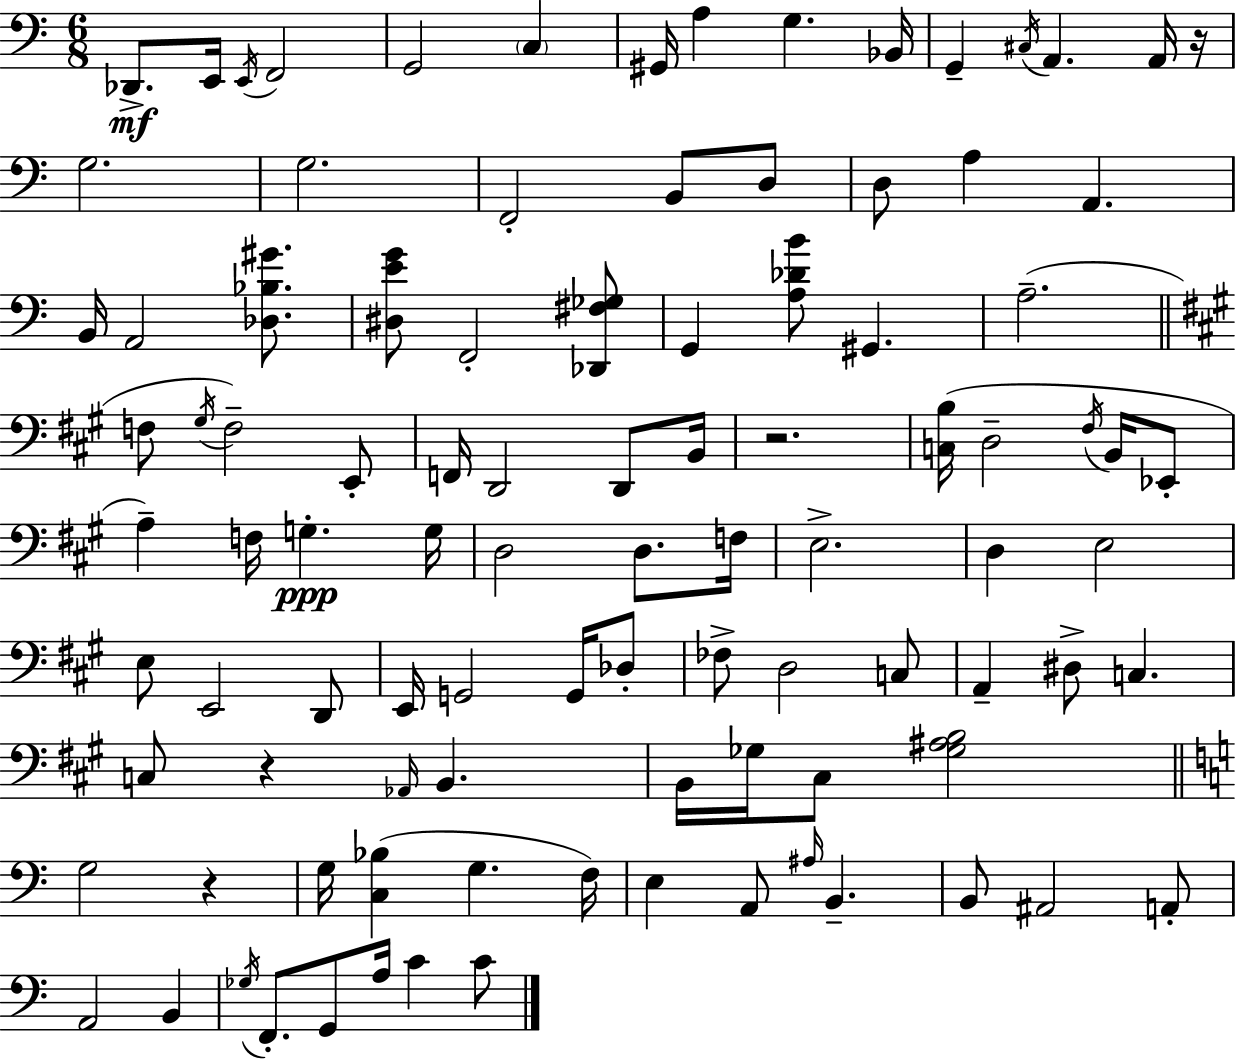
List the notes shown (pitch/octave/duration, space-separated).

Db2/e. E2/s {E2/s} F2/h G2/h C3/q G#2/s A3/q G3/q. Bb2/s G2/q {C#3/s} A2/q. A2/s R/s G3/h. G3/h. F2/h B2/e D3/e D3/e A3/q A2/q. B2/s A2/h [Db3,Bb3,G#4]/e. [D#3,E4,G4]/e F2/h [Db2,F#3,Gb3]/e G2/q [A3,Db4,B4]/e G#2/q. A3/h. F3/e {G#3/s} F3/h E2/e F2/s D2/h D2/e B2/s R/h. [C3,B3]/s D3/h {F#3/s} B2/s Eb2/e A3/q F3/s G3/q. G3/s D3/h D3/e. F3/s E3/h. D3/q E3/h E3/e E2/h D2/e E2/s G2/h G2/s Db3/e Fb3/e D3/h C3/e A2/q D#3/e C3/q. C3/e R/q {Ab2/s} B2/q. B2/s Gb3/s C#3/e [Gb3,A#3,B3]/h G3/h R/q G3/s [C3,Bb3]/q G3/q. F3/s E3/q A2/e {A#3/s} B2/q. B2/e A#2/h A2/e A2/h B2/q {Gb3/s} F2/e. G2/e A3/s C4/q C4/e